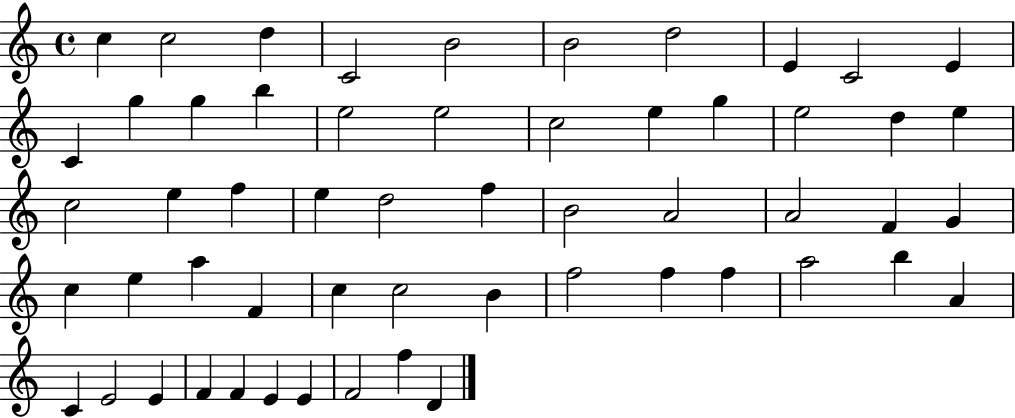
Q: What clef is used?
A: treble